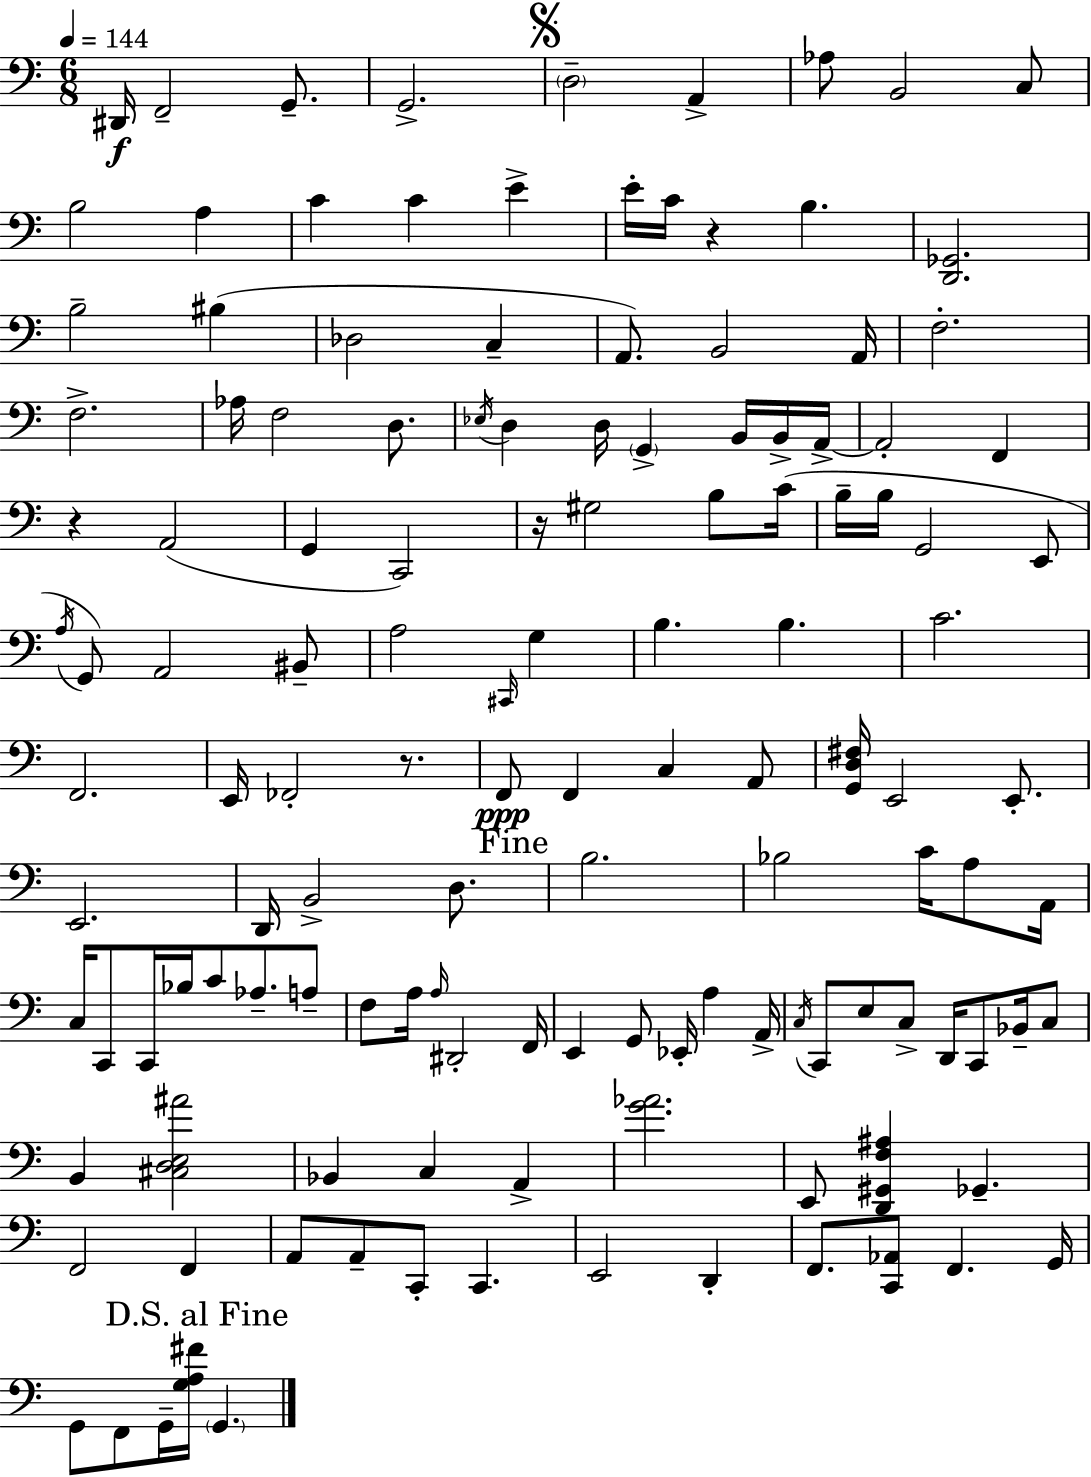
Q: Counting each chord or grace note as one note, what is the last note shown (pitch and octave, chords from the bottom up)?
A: G2